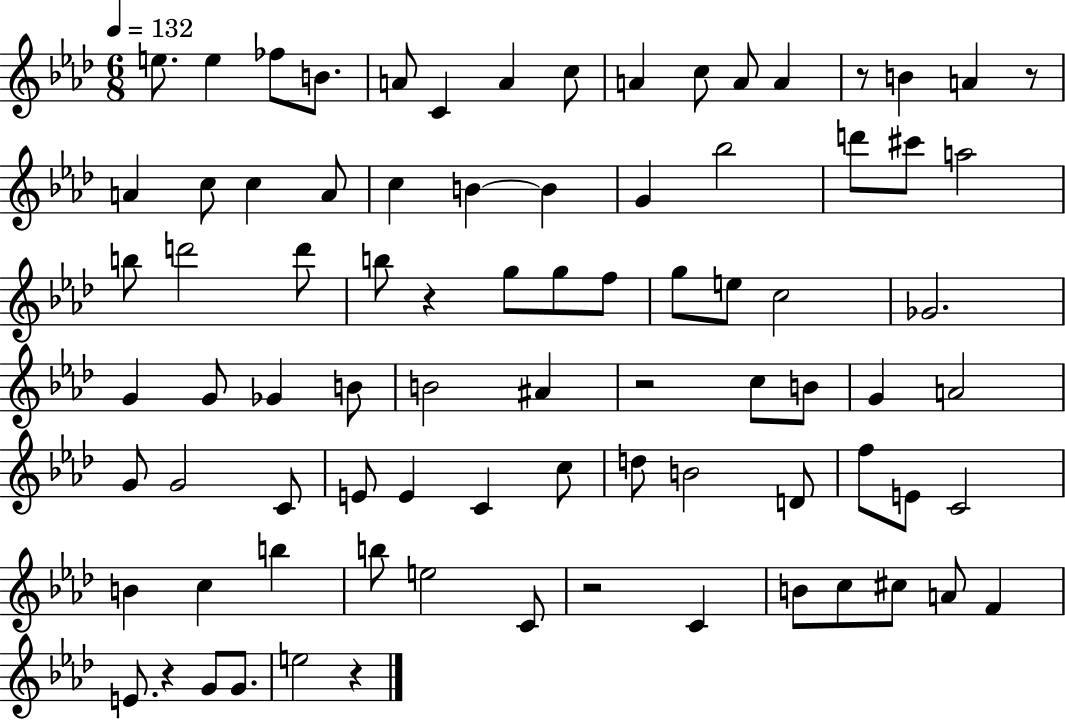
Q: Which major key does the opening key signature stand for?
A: Ab major